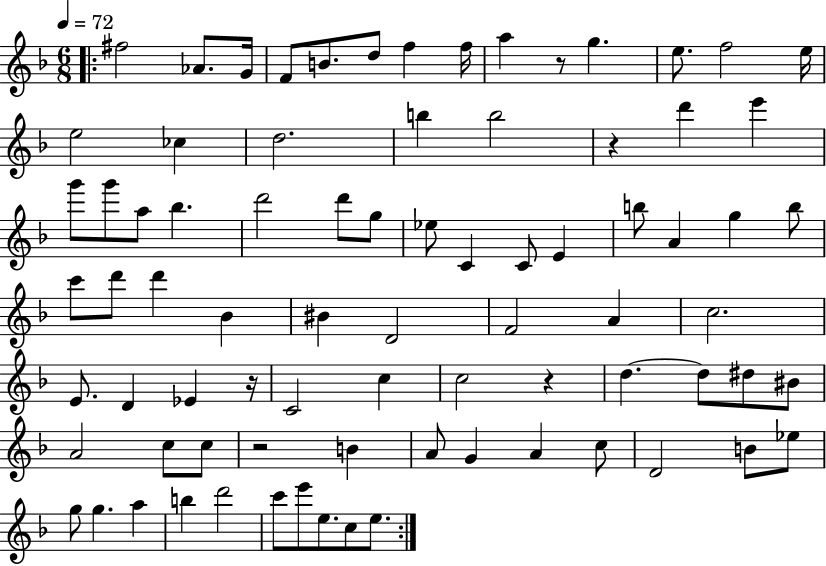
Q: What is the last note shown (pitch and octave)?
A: E5